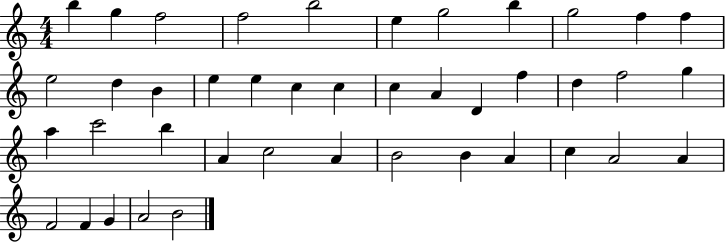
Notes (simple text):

B5/q G5/q F5/h F5/h B5/h E5/q G5/h B5/q G5/h F5/q F5/q E5/h D5/q B4/q E5/q E5/q C5/q C5/q C5/q A4/q D4/q F5/q D5/q F5/h G5/q A5/q C6/h B5/q A4/q C5/h A4/q B4/h B4/q A4/q C5/q A4/h A4/q F4/h F4/q G4/q A4/h B4/h